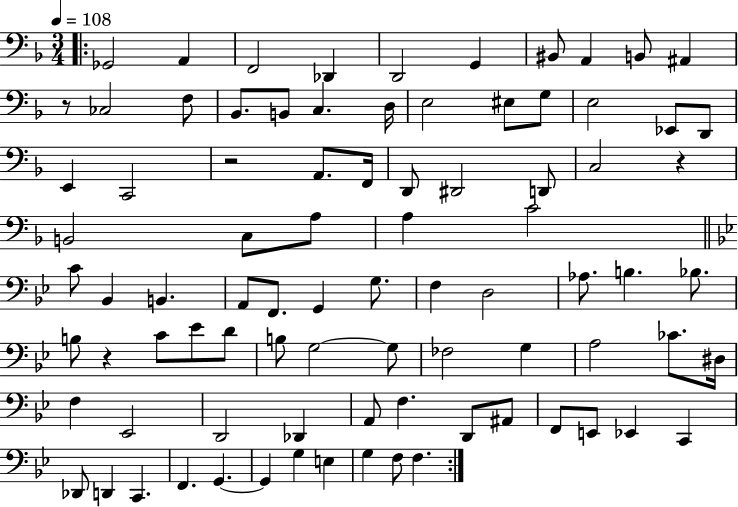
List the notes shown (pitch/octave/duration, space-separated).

Gb2/h A2/q F2/h Db2/q D2/h G2/q B#2/e A2/q B2/e A#2/q R/e Cb3/h F3/e Bb2/e. B2/e C3/q. D3/s E3/h E#3/e G3/e E3/h Eb2/e D2/e E2/q C2/h R/h A2/e. F2/s D2/e D#2/h D2/e C3/h R/q B2/h C3/e A3/e A3/q C4/h C4/e Bb2/q B2/q. A2/e F2/e. G2/q G3/e. F3/q D3/h Ab3/e. B3/q. Bb3/e. B3/e R/q C4/e Eb4/e D4/e B3/e G3/h G3/e Fb3/h G3/q A3/h Cb4/e. D#3/s F3/q Eb2/h D2/h Db2/q A2/e F3/q. D2/e A#2/e F2/e E2/e Eb2/q C2/q Db2/e D2/q C2/q. F2/q. G2/q. G2/q G3/q E3/q G3/q F3/e F3/q.